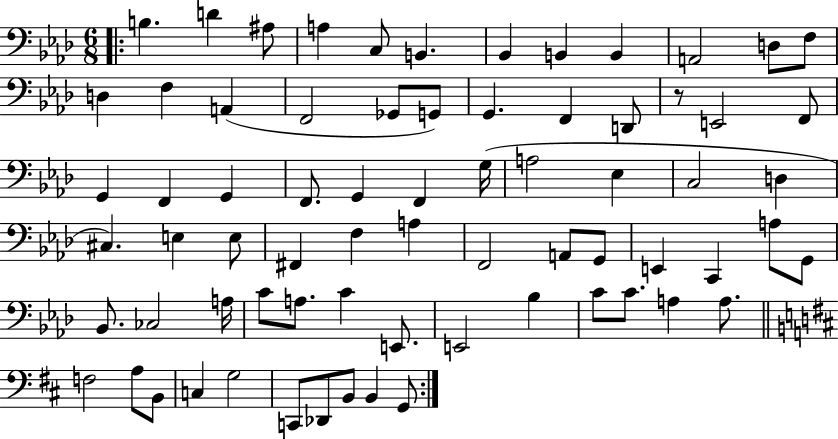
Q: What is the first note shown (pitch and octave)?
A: B3